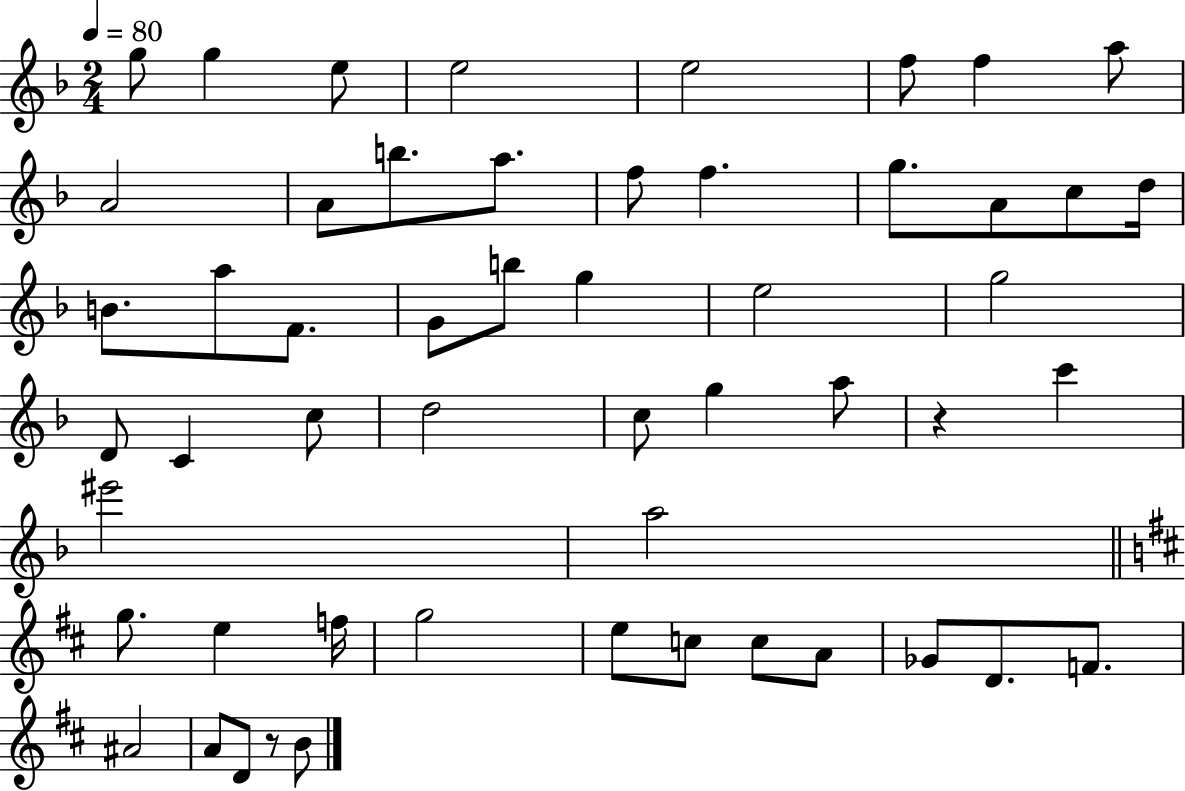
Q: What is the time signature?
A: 2/4